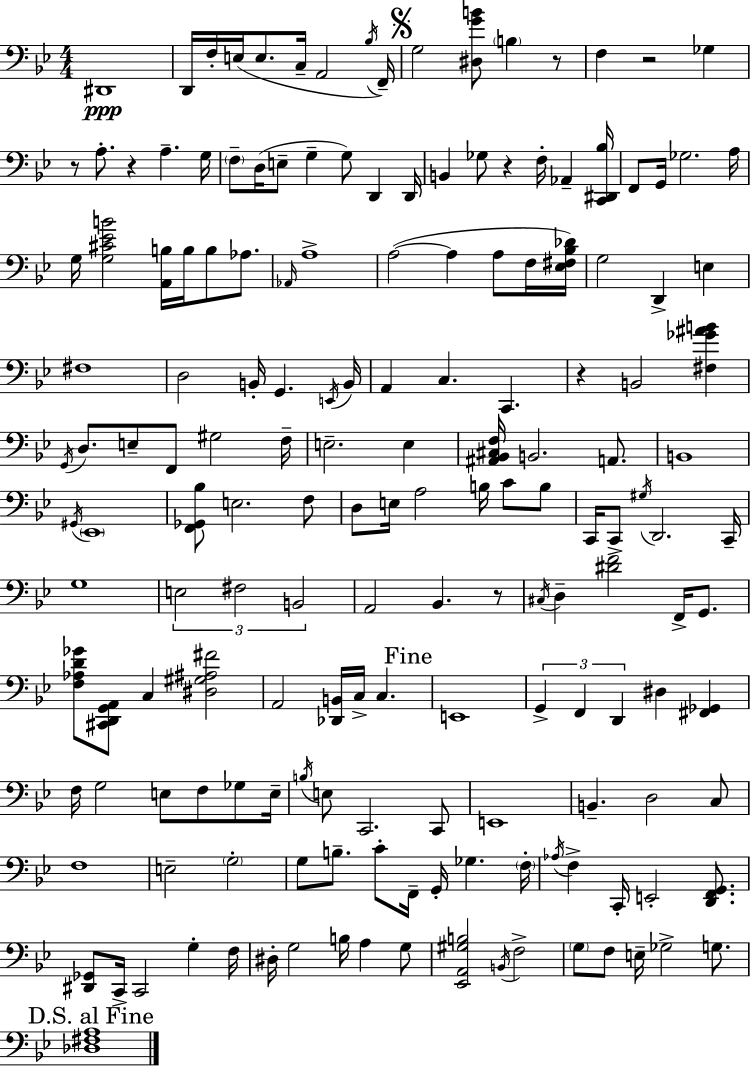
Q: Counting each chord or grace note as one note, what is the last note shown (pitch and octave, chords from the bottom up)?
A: [Db3,F#3,A3]